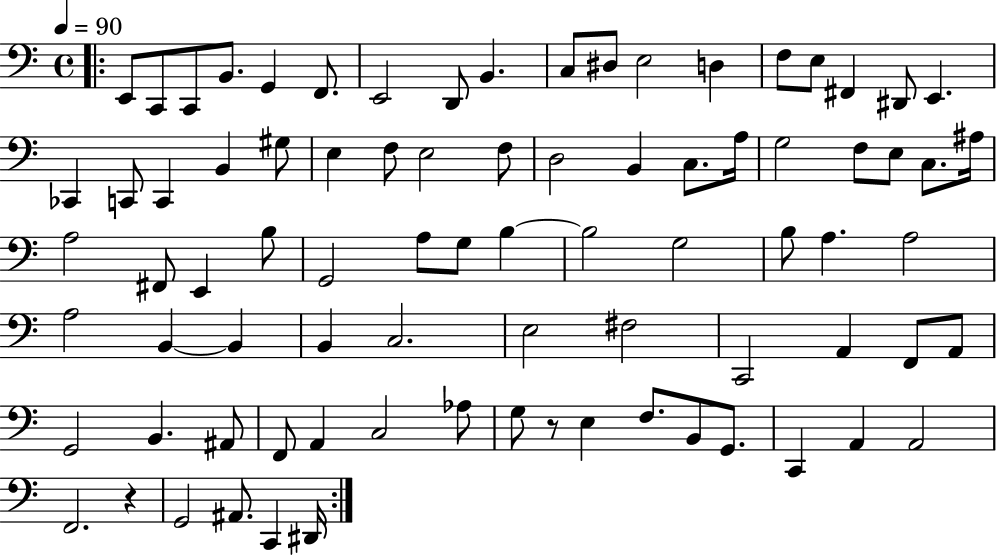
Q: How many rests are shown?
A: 2